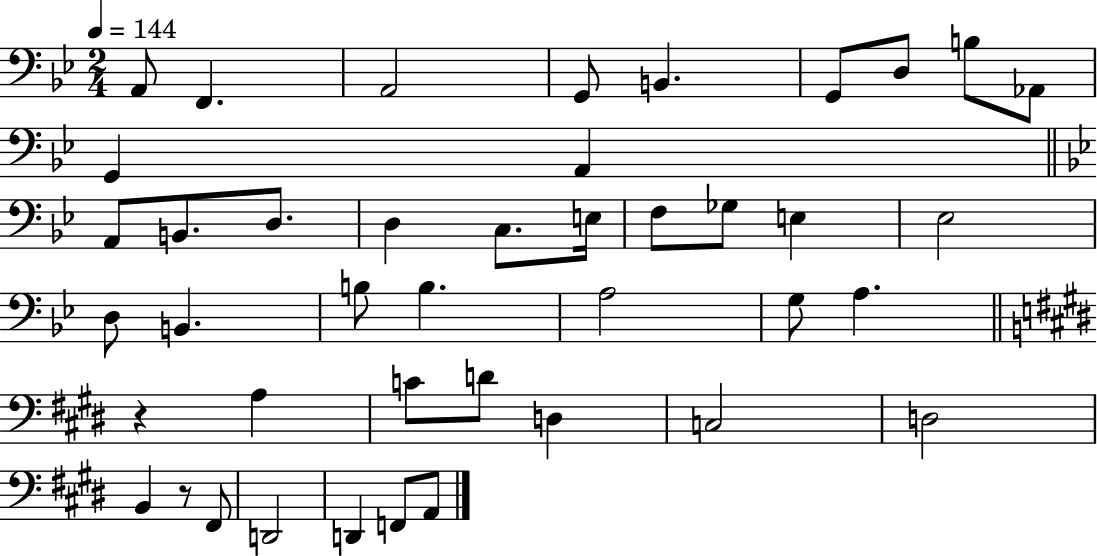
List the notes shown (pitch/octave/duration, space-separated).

A2/e F2/q. A2/h G2/e B2/q. G2/e D3/e B3/e Ab2/e G2/q A2/q A2/e B2/e. D3/e. D3/q C3/e. E3/s F3/e Gb3/e E3/q Eb3/h D3/e B2/q. B3/e B3/q. A3/h G3/e A3/q. R/q A3/q C4/e D4/e D3/q C3/h D3/h B2/q R/e F#2/e D2/h D2/q F2/e A2/e